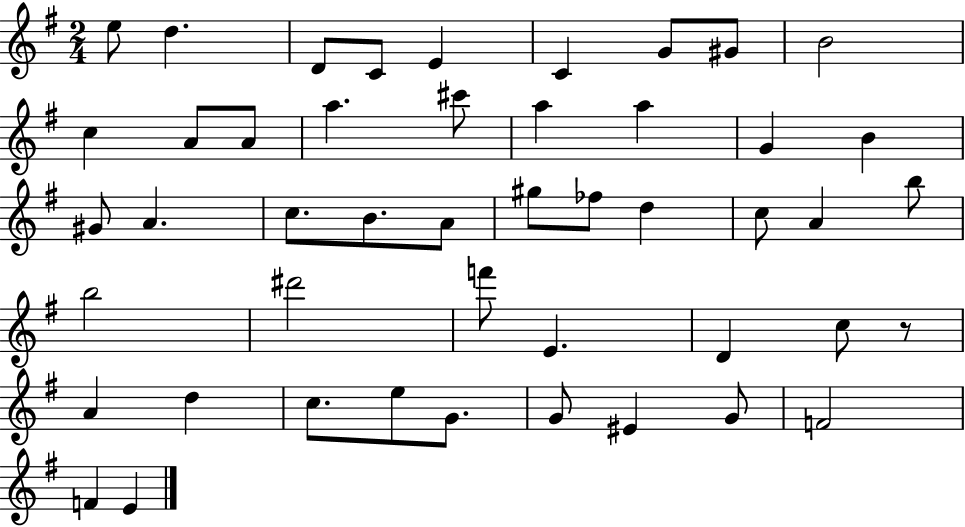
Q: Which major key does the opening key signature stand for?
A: G major